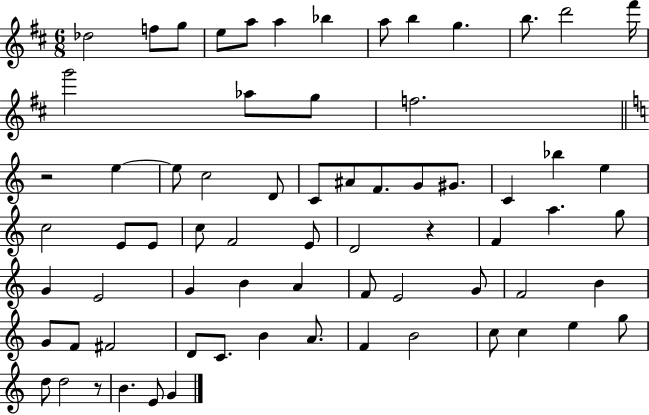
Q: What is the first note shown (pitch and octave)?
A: Db5